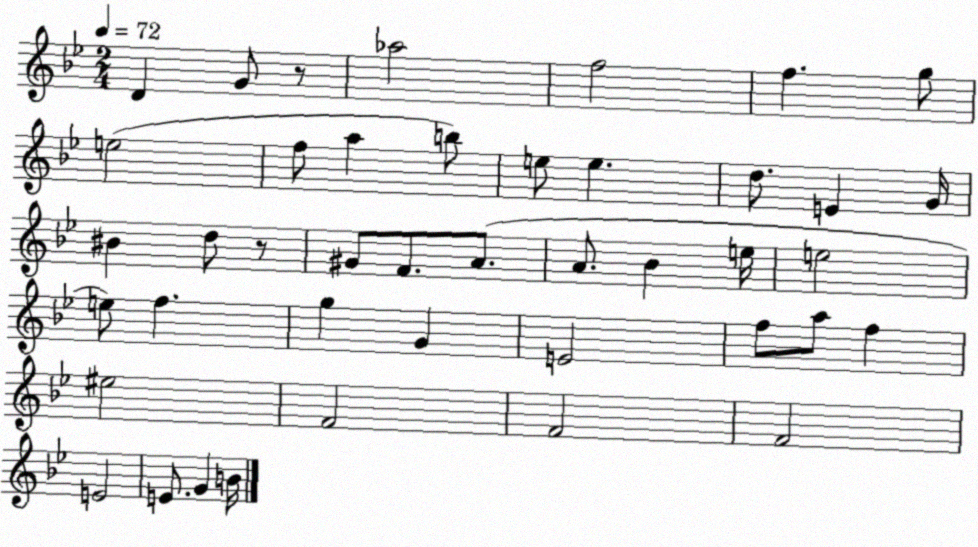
X:1
T:
M:2/4
L:1/8
Q:1/4=72
K:Bb
D2 G z | _a4 | f4 | f3 g |
(=e4 | f a2 =b) | =e =e3 | d3/2 =E2 G/2 |
^B2 d z | ^G F3/2 (A3/2 | A3/2 B2 =e/2 | =e4 |
=e) f3 | g2 G2 | =E4 | f a f2 |
^e4 | F4 | F4 | F4 |
=E4 | =E3/2 G2 =B/2 |]